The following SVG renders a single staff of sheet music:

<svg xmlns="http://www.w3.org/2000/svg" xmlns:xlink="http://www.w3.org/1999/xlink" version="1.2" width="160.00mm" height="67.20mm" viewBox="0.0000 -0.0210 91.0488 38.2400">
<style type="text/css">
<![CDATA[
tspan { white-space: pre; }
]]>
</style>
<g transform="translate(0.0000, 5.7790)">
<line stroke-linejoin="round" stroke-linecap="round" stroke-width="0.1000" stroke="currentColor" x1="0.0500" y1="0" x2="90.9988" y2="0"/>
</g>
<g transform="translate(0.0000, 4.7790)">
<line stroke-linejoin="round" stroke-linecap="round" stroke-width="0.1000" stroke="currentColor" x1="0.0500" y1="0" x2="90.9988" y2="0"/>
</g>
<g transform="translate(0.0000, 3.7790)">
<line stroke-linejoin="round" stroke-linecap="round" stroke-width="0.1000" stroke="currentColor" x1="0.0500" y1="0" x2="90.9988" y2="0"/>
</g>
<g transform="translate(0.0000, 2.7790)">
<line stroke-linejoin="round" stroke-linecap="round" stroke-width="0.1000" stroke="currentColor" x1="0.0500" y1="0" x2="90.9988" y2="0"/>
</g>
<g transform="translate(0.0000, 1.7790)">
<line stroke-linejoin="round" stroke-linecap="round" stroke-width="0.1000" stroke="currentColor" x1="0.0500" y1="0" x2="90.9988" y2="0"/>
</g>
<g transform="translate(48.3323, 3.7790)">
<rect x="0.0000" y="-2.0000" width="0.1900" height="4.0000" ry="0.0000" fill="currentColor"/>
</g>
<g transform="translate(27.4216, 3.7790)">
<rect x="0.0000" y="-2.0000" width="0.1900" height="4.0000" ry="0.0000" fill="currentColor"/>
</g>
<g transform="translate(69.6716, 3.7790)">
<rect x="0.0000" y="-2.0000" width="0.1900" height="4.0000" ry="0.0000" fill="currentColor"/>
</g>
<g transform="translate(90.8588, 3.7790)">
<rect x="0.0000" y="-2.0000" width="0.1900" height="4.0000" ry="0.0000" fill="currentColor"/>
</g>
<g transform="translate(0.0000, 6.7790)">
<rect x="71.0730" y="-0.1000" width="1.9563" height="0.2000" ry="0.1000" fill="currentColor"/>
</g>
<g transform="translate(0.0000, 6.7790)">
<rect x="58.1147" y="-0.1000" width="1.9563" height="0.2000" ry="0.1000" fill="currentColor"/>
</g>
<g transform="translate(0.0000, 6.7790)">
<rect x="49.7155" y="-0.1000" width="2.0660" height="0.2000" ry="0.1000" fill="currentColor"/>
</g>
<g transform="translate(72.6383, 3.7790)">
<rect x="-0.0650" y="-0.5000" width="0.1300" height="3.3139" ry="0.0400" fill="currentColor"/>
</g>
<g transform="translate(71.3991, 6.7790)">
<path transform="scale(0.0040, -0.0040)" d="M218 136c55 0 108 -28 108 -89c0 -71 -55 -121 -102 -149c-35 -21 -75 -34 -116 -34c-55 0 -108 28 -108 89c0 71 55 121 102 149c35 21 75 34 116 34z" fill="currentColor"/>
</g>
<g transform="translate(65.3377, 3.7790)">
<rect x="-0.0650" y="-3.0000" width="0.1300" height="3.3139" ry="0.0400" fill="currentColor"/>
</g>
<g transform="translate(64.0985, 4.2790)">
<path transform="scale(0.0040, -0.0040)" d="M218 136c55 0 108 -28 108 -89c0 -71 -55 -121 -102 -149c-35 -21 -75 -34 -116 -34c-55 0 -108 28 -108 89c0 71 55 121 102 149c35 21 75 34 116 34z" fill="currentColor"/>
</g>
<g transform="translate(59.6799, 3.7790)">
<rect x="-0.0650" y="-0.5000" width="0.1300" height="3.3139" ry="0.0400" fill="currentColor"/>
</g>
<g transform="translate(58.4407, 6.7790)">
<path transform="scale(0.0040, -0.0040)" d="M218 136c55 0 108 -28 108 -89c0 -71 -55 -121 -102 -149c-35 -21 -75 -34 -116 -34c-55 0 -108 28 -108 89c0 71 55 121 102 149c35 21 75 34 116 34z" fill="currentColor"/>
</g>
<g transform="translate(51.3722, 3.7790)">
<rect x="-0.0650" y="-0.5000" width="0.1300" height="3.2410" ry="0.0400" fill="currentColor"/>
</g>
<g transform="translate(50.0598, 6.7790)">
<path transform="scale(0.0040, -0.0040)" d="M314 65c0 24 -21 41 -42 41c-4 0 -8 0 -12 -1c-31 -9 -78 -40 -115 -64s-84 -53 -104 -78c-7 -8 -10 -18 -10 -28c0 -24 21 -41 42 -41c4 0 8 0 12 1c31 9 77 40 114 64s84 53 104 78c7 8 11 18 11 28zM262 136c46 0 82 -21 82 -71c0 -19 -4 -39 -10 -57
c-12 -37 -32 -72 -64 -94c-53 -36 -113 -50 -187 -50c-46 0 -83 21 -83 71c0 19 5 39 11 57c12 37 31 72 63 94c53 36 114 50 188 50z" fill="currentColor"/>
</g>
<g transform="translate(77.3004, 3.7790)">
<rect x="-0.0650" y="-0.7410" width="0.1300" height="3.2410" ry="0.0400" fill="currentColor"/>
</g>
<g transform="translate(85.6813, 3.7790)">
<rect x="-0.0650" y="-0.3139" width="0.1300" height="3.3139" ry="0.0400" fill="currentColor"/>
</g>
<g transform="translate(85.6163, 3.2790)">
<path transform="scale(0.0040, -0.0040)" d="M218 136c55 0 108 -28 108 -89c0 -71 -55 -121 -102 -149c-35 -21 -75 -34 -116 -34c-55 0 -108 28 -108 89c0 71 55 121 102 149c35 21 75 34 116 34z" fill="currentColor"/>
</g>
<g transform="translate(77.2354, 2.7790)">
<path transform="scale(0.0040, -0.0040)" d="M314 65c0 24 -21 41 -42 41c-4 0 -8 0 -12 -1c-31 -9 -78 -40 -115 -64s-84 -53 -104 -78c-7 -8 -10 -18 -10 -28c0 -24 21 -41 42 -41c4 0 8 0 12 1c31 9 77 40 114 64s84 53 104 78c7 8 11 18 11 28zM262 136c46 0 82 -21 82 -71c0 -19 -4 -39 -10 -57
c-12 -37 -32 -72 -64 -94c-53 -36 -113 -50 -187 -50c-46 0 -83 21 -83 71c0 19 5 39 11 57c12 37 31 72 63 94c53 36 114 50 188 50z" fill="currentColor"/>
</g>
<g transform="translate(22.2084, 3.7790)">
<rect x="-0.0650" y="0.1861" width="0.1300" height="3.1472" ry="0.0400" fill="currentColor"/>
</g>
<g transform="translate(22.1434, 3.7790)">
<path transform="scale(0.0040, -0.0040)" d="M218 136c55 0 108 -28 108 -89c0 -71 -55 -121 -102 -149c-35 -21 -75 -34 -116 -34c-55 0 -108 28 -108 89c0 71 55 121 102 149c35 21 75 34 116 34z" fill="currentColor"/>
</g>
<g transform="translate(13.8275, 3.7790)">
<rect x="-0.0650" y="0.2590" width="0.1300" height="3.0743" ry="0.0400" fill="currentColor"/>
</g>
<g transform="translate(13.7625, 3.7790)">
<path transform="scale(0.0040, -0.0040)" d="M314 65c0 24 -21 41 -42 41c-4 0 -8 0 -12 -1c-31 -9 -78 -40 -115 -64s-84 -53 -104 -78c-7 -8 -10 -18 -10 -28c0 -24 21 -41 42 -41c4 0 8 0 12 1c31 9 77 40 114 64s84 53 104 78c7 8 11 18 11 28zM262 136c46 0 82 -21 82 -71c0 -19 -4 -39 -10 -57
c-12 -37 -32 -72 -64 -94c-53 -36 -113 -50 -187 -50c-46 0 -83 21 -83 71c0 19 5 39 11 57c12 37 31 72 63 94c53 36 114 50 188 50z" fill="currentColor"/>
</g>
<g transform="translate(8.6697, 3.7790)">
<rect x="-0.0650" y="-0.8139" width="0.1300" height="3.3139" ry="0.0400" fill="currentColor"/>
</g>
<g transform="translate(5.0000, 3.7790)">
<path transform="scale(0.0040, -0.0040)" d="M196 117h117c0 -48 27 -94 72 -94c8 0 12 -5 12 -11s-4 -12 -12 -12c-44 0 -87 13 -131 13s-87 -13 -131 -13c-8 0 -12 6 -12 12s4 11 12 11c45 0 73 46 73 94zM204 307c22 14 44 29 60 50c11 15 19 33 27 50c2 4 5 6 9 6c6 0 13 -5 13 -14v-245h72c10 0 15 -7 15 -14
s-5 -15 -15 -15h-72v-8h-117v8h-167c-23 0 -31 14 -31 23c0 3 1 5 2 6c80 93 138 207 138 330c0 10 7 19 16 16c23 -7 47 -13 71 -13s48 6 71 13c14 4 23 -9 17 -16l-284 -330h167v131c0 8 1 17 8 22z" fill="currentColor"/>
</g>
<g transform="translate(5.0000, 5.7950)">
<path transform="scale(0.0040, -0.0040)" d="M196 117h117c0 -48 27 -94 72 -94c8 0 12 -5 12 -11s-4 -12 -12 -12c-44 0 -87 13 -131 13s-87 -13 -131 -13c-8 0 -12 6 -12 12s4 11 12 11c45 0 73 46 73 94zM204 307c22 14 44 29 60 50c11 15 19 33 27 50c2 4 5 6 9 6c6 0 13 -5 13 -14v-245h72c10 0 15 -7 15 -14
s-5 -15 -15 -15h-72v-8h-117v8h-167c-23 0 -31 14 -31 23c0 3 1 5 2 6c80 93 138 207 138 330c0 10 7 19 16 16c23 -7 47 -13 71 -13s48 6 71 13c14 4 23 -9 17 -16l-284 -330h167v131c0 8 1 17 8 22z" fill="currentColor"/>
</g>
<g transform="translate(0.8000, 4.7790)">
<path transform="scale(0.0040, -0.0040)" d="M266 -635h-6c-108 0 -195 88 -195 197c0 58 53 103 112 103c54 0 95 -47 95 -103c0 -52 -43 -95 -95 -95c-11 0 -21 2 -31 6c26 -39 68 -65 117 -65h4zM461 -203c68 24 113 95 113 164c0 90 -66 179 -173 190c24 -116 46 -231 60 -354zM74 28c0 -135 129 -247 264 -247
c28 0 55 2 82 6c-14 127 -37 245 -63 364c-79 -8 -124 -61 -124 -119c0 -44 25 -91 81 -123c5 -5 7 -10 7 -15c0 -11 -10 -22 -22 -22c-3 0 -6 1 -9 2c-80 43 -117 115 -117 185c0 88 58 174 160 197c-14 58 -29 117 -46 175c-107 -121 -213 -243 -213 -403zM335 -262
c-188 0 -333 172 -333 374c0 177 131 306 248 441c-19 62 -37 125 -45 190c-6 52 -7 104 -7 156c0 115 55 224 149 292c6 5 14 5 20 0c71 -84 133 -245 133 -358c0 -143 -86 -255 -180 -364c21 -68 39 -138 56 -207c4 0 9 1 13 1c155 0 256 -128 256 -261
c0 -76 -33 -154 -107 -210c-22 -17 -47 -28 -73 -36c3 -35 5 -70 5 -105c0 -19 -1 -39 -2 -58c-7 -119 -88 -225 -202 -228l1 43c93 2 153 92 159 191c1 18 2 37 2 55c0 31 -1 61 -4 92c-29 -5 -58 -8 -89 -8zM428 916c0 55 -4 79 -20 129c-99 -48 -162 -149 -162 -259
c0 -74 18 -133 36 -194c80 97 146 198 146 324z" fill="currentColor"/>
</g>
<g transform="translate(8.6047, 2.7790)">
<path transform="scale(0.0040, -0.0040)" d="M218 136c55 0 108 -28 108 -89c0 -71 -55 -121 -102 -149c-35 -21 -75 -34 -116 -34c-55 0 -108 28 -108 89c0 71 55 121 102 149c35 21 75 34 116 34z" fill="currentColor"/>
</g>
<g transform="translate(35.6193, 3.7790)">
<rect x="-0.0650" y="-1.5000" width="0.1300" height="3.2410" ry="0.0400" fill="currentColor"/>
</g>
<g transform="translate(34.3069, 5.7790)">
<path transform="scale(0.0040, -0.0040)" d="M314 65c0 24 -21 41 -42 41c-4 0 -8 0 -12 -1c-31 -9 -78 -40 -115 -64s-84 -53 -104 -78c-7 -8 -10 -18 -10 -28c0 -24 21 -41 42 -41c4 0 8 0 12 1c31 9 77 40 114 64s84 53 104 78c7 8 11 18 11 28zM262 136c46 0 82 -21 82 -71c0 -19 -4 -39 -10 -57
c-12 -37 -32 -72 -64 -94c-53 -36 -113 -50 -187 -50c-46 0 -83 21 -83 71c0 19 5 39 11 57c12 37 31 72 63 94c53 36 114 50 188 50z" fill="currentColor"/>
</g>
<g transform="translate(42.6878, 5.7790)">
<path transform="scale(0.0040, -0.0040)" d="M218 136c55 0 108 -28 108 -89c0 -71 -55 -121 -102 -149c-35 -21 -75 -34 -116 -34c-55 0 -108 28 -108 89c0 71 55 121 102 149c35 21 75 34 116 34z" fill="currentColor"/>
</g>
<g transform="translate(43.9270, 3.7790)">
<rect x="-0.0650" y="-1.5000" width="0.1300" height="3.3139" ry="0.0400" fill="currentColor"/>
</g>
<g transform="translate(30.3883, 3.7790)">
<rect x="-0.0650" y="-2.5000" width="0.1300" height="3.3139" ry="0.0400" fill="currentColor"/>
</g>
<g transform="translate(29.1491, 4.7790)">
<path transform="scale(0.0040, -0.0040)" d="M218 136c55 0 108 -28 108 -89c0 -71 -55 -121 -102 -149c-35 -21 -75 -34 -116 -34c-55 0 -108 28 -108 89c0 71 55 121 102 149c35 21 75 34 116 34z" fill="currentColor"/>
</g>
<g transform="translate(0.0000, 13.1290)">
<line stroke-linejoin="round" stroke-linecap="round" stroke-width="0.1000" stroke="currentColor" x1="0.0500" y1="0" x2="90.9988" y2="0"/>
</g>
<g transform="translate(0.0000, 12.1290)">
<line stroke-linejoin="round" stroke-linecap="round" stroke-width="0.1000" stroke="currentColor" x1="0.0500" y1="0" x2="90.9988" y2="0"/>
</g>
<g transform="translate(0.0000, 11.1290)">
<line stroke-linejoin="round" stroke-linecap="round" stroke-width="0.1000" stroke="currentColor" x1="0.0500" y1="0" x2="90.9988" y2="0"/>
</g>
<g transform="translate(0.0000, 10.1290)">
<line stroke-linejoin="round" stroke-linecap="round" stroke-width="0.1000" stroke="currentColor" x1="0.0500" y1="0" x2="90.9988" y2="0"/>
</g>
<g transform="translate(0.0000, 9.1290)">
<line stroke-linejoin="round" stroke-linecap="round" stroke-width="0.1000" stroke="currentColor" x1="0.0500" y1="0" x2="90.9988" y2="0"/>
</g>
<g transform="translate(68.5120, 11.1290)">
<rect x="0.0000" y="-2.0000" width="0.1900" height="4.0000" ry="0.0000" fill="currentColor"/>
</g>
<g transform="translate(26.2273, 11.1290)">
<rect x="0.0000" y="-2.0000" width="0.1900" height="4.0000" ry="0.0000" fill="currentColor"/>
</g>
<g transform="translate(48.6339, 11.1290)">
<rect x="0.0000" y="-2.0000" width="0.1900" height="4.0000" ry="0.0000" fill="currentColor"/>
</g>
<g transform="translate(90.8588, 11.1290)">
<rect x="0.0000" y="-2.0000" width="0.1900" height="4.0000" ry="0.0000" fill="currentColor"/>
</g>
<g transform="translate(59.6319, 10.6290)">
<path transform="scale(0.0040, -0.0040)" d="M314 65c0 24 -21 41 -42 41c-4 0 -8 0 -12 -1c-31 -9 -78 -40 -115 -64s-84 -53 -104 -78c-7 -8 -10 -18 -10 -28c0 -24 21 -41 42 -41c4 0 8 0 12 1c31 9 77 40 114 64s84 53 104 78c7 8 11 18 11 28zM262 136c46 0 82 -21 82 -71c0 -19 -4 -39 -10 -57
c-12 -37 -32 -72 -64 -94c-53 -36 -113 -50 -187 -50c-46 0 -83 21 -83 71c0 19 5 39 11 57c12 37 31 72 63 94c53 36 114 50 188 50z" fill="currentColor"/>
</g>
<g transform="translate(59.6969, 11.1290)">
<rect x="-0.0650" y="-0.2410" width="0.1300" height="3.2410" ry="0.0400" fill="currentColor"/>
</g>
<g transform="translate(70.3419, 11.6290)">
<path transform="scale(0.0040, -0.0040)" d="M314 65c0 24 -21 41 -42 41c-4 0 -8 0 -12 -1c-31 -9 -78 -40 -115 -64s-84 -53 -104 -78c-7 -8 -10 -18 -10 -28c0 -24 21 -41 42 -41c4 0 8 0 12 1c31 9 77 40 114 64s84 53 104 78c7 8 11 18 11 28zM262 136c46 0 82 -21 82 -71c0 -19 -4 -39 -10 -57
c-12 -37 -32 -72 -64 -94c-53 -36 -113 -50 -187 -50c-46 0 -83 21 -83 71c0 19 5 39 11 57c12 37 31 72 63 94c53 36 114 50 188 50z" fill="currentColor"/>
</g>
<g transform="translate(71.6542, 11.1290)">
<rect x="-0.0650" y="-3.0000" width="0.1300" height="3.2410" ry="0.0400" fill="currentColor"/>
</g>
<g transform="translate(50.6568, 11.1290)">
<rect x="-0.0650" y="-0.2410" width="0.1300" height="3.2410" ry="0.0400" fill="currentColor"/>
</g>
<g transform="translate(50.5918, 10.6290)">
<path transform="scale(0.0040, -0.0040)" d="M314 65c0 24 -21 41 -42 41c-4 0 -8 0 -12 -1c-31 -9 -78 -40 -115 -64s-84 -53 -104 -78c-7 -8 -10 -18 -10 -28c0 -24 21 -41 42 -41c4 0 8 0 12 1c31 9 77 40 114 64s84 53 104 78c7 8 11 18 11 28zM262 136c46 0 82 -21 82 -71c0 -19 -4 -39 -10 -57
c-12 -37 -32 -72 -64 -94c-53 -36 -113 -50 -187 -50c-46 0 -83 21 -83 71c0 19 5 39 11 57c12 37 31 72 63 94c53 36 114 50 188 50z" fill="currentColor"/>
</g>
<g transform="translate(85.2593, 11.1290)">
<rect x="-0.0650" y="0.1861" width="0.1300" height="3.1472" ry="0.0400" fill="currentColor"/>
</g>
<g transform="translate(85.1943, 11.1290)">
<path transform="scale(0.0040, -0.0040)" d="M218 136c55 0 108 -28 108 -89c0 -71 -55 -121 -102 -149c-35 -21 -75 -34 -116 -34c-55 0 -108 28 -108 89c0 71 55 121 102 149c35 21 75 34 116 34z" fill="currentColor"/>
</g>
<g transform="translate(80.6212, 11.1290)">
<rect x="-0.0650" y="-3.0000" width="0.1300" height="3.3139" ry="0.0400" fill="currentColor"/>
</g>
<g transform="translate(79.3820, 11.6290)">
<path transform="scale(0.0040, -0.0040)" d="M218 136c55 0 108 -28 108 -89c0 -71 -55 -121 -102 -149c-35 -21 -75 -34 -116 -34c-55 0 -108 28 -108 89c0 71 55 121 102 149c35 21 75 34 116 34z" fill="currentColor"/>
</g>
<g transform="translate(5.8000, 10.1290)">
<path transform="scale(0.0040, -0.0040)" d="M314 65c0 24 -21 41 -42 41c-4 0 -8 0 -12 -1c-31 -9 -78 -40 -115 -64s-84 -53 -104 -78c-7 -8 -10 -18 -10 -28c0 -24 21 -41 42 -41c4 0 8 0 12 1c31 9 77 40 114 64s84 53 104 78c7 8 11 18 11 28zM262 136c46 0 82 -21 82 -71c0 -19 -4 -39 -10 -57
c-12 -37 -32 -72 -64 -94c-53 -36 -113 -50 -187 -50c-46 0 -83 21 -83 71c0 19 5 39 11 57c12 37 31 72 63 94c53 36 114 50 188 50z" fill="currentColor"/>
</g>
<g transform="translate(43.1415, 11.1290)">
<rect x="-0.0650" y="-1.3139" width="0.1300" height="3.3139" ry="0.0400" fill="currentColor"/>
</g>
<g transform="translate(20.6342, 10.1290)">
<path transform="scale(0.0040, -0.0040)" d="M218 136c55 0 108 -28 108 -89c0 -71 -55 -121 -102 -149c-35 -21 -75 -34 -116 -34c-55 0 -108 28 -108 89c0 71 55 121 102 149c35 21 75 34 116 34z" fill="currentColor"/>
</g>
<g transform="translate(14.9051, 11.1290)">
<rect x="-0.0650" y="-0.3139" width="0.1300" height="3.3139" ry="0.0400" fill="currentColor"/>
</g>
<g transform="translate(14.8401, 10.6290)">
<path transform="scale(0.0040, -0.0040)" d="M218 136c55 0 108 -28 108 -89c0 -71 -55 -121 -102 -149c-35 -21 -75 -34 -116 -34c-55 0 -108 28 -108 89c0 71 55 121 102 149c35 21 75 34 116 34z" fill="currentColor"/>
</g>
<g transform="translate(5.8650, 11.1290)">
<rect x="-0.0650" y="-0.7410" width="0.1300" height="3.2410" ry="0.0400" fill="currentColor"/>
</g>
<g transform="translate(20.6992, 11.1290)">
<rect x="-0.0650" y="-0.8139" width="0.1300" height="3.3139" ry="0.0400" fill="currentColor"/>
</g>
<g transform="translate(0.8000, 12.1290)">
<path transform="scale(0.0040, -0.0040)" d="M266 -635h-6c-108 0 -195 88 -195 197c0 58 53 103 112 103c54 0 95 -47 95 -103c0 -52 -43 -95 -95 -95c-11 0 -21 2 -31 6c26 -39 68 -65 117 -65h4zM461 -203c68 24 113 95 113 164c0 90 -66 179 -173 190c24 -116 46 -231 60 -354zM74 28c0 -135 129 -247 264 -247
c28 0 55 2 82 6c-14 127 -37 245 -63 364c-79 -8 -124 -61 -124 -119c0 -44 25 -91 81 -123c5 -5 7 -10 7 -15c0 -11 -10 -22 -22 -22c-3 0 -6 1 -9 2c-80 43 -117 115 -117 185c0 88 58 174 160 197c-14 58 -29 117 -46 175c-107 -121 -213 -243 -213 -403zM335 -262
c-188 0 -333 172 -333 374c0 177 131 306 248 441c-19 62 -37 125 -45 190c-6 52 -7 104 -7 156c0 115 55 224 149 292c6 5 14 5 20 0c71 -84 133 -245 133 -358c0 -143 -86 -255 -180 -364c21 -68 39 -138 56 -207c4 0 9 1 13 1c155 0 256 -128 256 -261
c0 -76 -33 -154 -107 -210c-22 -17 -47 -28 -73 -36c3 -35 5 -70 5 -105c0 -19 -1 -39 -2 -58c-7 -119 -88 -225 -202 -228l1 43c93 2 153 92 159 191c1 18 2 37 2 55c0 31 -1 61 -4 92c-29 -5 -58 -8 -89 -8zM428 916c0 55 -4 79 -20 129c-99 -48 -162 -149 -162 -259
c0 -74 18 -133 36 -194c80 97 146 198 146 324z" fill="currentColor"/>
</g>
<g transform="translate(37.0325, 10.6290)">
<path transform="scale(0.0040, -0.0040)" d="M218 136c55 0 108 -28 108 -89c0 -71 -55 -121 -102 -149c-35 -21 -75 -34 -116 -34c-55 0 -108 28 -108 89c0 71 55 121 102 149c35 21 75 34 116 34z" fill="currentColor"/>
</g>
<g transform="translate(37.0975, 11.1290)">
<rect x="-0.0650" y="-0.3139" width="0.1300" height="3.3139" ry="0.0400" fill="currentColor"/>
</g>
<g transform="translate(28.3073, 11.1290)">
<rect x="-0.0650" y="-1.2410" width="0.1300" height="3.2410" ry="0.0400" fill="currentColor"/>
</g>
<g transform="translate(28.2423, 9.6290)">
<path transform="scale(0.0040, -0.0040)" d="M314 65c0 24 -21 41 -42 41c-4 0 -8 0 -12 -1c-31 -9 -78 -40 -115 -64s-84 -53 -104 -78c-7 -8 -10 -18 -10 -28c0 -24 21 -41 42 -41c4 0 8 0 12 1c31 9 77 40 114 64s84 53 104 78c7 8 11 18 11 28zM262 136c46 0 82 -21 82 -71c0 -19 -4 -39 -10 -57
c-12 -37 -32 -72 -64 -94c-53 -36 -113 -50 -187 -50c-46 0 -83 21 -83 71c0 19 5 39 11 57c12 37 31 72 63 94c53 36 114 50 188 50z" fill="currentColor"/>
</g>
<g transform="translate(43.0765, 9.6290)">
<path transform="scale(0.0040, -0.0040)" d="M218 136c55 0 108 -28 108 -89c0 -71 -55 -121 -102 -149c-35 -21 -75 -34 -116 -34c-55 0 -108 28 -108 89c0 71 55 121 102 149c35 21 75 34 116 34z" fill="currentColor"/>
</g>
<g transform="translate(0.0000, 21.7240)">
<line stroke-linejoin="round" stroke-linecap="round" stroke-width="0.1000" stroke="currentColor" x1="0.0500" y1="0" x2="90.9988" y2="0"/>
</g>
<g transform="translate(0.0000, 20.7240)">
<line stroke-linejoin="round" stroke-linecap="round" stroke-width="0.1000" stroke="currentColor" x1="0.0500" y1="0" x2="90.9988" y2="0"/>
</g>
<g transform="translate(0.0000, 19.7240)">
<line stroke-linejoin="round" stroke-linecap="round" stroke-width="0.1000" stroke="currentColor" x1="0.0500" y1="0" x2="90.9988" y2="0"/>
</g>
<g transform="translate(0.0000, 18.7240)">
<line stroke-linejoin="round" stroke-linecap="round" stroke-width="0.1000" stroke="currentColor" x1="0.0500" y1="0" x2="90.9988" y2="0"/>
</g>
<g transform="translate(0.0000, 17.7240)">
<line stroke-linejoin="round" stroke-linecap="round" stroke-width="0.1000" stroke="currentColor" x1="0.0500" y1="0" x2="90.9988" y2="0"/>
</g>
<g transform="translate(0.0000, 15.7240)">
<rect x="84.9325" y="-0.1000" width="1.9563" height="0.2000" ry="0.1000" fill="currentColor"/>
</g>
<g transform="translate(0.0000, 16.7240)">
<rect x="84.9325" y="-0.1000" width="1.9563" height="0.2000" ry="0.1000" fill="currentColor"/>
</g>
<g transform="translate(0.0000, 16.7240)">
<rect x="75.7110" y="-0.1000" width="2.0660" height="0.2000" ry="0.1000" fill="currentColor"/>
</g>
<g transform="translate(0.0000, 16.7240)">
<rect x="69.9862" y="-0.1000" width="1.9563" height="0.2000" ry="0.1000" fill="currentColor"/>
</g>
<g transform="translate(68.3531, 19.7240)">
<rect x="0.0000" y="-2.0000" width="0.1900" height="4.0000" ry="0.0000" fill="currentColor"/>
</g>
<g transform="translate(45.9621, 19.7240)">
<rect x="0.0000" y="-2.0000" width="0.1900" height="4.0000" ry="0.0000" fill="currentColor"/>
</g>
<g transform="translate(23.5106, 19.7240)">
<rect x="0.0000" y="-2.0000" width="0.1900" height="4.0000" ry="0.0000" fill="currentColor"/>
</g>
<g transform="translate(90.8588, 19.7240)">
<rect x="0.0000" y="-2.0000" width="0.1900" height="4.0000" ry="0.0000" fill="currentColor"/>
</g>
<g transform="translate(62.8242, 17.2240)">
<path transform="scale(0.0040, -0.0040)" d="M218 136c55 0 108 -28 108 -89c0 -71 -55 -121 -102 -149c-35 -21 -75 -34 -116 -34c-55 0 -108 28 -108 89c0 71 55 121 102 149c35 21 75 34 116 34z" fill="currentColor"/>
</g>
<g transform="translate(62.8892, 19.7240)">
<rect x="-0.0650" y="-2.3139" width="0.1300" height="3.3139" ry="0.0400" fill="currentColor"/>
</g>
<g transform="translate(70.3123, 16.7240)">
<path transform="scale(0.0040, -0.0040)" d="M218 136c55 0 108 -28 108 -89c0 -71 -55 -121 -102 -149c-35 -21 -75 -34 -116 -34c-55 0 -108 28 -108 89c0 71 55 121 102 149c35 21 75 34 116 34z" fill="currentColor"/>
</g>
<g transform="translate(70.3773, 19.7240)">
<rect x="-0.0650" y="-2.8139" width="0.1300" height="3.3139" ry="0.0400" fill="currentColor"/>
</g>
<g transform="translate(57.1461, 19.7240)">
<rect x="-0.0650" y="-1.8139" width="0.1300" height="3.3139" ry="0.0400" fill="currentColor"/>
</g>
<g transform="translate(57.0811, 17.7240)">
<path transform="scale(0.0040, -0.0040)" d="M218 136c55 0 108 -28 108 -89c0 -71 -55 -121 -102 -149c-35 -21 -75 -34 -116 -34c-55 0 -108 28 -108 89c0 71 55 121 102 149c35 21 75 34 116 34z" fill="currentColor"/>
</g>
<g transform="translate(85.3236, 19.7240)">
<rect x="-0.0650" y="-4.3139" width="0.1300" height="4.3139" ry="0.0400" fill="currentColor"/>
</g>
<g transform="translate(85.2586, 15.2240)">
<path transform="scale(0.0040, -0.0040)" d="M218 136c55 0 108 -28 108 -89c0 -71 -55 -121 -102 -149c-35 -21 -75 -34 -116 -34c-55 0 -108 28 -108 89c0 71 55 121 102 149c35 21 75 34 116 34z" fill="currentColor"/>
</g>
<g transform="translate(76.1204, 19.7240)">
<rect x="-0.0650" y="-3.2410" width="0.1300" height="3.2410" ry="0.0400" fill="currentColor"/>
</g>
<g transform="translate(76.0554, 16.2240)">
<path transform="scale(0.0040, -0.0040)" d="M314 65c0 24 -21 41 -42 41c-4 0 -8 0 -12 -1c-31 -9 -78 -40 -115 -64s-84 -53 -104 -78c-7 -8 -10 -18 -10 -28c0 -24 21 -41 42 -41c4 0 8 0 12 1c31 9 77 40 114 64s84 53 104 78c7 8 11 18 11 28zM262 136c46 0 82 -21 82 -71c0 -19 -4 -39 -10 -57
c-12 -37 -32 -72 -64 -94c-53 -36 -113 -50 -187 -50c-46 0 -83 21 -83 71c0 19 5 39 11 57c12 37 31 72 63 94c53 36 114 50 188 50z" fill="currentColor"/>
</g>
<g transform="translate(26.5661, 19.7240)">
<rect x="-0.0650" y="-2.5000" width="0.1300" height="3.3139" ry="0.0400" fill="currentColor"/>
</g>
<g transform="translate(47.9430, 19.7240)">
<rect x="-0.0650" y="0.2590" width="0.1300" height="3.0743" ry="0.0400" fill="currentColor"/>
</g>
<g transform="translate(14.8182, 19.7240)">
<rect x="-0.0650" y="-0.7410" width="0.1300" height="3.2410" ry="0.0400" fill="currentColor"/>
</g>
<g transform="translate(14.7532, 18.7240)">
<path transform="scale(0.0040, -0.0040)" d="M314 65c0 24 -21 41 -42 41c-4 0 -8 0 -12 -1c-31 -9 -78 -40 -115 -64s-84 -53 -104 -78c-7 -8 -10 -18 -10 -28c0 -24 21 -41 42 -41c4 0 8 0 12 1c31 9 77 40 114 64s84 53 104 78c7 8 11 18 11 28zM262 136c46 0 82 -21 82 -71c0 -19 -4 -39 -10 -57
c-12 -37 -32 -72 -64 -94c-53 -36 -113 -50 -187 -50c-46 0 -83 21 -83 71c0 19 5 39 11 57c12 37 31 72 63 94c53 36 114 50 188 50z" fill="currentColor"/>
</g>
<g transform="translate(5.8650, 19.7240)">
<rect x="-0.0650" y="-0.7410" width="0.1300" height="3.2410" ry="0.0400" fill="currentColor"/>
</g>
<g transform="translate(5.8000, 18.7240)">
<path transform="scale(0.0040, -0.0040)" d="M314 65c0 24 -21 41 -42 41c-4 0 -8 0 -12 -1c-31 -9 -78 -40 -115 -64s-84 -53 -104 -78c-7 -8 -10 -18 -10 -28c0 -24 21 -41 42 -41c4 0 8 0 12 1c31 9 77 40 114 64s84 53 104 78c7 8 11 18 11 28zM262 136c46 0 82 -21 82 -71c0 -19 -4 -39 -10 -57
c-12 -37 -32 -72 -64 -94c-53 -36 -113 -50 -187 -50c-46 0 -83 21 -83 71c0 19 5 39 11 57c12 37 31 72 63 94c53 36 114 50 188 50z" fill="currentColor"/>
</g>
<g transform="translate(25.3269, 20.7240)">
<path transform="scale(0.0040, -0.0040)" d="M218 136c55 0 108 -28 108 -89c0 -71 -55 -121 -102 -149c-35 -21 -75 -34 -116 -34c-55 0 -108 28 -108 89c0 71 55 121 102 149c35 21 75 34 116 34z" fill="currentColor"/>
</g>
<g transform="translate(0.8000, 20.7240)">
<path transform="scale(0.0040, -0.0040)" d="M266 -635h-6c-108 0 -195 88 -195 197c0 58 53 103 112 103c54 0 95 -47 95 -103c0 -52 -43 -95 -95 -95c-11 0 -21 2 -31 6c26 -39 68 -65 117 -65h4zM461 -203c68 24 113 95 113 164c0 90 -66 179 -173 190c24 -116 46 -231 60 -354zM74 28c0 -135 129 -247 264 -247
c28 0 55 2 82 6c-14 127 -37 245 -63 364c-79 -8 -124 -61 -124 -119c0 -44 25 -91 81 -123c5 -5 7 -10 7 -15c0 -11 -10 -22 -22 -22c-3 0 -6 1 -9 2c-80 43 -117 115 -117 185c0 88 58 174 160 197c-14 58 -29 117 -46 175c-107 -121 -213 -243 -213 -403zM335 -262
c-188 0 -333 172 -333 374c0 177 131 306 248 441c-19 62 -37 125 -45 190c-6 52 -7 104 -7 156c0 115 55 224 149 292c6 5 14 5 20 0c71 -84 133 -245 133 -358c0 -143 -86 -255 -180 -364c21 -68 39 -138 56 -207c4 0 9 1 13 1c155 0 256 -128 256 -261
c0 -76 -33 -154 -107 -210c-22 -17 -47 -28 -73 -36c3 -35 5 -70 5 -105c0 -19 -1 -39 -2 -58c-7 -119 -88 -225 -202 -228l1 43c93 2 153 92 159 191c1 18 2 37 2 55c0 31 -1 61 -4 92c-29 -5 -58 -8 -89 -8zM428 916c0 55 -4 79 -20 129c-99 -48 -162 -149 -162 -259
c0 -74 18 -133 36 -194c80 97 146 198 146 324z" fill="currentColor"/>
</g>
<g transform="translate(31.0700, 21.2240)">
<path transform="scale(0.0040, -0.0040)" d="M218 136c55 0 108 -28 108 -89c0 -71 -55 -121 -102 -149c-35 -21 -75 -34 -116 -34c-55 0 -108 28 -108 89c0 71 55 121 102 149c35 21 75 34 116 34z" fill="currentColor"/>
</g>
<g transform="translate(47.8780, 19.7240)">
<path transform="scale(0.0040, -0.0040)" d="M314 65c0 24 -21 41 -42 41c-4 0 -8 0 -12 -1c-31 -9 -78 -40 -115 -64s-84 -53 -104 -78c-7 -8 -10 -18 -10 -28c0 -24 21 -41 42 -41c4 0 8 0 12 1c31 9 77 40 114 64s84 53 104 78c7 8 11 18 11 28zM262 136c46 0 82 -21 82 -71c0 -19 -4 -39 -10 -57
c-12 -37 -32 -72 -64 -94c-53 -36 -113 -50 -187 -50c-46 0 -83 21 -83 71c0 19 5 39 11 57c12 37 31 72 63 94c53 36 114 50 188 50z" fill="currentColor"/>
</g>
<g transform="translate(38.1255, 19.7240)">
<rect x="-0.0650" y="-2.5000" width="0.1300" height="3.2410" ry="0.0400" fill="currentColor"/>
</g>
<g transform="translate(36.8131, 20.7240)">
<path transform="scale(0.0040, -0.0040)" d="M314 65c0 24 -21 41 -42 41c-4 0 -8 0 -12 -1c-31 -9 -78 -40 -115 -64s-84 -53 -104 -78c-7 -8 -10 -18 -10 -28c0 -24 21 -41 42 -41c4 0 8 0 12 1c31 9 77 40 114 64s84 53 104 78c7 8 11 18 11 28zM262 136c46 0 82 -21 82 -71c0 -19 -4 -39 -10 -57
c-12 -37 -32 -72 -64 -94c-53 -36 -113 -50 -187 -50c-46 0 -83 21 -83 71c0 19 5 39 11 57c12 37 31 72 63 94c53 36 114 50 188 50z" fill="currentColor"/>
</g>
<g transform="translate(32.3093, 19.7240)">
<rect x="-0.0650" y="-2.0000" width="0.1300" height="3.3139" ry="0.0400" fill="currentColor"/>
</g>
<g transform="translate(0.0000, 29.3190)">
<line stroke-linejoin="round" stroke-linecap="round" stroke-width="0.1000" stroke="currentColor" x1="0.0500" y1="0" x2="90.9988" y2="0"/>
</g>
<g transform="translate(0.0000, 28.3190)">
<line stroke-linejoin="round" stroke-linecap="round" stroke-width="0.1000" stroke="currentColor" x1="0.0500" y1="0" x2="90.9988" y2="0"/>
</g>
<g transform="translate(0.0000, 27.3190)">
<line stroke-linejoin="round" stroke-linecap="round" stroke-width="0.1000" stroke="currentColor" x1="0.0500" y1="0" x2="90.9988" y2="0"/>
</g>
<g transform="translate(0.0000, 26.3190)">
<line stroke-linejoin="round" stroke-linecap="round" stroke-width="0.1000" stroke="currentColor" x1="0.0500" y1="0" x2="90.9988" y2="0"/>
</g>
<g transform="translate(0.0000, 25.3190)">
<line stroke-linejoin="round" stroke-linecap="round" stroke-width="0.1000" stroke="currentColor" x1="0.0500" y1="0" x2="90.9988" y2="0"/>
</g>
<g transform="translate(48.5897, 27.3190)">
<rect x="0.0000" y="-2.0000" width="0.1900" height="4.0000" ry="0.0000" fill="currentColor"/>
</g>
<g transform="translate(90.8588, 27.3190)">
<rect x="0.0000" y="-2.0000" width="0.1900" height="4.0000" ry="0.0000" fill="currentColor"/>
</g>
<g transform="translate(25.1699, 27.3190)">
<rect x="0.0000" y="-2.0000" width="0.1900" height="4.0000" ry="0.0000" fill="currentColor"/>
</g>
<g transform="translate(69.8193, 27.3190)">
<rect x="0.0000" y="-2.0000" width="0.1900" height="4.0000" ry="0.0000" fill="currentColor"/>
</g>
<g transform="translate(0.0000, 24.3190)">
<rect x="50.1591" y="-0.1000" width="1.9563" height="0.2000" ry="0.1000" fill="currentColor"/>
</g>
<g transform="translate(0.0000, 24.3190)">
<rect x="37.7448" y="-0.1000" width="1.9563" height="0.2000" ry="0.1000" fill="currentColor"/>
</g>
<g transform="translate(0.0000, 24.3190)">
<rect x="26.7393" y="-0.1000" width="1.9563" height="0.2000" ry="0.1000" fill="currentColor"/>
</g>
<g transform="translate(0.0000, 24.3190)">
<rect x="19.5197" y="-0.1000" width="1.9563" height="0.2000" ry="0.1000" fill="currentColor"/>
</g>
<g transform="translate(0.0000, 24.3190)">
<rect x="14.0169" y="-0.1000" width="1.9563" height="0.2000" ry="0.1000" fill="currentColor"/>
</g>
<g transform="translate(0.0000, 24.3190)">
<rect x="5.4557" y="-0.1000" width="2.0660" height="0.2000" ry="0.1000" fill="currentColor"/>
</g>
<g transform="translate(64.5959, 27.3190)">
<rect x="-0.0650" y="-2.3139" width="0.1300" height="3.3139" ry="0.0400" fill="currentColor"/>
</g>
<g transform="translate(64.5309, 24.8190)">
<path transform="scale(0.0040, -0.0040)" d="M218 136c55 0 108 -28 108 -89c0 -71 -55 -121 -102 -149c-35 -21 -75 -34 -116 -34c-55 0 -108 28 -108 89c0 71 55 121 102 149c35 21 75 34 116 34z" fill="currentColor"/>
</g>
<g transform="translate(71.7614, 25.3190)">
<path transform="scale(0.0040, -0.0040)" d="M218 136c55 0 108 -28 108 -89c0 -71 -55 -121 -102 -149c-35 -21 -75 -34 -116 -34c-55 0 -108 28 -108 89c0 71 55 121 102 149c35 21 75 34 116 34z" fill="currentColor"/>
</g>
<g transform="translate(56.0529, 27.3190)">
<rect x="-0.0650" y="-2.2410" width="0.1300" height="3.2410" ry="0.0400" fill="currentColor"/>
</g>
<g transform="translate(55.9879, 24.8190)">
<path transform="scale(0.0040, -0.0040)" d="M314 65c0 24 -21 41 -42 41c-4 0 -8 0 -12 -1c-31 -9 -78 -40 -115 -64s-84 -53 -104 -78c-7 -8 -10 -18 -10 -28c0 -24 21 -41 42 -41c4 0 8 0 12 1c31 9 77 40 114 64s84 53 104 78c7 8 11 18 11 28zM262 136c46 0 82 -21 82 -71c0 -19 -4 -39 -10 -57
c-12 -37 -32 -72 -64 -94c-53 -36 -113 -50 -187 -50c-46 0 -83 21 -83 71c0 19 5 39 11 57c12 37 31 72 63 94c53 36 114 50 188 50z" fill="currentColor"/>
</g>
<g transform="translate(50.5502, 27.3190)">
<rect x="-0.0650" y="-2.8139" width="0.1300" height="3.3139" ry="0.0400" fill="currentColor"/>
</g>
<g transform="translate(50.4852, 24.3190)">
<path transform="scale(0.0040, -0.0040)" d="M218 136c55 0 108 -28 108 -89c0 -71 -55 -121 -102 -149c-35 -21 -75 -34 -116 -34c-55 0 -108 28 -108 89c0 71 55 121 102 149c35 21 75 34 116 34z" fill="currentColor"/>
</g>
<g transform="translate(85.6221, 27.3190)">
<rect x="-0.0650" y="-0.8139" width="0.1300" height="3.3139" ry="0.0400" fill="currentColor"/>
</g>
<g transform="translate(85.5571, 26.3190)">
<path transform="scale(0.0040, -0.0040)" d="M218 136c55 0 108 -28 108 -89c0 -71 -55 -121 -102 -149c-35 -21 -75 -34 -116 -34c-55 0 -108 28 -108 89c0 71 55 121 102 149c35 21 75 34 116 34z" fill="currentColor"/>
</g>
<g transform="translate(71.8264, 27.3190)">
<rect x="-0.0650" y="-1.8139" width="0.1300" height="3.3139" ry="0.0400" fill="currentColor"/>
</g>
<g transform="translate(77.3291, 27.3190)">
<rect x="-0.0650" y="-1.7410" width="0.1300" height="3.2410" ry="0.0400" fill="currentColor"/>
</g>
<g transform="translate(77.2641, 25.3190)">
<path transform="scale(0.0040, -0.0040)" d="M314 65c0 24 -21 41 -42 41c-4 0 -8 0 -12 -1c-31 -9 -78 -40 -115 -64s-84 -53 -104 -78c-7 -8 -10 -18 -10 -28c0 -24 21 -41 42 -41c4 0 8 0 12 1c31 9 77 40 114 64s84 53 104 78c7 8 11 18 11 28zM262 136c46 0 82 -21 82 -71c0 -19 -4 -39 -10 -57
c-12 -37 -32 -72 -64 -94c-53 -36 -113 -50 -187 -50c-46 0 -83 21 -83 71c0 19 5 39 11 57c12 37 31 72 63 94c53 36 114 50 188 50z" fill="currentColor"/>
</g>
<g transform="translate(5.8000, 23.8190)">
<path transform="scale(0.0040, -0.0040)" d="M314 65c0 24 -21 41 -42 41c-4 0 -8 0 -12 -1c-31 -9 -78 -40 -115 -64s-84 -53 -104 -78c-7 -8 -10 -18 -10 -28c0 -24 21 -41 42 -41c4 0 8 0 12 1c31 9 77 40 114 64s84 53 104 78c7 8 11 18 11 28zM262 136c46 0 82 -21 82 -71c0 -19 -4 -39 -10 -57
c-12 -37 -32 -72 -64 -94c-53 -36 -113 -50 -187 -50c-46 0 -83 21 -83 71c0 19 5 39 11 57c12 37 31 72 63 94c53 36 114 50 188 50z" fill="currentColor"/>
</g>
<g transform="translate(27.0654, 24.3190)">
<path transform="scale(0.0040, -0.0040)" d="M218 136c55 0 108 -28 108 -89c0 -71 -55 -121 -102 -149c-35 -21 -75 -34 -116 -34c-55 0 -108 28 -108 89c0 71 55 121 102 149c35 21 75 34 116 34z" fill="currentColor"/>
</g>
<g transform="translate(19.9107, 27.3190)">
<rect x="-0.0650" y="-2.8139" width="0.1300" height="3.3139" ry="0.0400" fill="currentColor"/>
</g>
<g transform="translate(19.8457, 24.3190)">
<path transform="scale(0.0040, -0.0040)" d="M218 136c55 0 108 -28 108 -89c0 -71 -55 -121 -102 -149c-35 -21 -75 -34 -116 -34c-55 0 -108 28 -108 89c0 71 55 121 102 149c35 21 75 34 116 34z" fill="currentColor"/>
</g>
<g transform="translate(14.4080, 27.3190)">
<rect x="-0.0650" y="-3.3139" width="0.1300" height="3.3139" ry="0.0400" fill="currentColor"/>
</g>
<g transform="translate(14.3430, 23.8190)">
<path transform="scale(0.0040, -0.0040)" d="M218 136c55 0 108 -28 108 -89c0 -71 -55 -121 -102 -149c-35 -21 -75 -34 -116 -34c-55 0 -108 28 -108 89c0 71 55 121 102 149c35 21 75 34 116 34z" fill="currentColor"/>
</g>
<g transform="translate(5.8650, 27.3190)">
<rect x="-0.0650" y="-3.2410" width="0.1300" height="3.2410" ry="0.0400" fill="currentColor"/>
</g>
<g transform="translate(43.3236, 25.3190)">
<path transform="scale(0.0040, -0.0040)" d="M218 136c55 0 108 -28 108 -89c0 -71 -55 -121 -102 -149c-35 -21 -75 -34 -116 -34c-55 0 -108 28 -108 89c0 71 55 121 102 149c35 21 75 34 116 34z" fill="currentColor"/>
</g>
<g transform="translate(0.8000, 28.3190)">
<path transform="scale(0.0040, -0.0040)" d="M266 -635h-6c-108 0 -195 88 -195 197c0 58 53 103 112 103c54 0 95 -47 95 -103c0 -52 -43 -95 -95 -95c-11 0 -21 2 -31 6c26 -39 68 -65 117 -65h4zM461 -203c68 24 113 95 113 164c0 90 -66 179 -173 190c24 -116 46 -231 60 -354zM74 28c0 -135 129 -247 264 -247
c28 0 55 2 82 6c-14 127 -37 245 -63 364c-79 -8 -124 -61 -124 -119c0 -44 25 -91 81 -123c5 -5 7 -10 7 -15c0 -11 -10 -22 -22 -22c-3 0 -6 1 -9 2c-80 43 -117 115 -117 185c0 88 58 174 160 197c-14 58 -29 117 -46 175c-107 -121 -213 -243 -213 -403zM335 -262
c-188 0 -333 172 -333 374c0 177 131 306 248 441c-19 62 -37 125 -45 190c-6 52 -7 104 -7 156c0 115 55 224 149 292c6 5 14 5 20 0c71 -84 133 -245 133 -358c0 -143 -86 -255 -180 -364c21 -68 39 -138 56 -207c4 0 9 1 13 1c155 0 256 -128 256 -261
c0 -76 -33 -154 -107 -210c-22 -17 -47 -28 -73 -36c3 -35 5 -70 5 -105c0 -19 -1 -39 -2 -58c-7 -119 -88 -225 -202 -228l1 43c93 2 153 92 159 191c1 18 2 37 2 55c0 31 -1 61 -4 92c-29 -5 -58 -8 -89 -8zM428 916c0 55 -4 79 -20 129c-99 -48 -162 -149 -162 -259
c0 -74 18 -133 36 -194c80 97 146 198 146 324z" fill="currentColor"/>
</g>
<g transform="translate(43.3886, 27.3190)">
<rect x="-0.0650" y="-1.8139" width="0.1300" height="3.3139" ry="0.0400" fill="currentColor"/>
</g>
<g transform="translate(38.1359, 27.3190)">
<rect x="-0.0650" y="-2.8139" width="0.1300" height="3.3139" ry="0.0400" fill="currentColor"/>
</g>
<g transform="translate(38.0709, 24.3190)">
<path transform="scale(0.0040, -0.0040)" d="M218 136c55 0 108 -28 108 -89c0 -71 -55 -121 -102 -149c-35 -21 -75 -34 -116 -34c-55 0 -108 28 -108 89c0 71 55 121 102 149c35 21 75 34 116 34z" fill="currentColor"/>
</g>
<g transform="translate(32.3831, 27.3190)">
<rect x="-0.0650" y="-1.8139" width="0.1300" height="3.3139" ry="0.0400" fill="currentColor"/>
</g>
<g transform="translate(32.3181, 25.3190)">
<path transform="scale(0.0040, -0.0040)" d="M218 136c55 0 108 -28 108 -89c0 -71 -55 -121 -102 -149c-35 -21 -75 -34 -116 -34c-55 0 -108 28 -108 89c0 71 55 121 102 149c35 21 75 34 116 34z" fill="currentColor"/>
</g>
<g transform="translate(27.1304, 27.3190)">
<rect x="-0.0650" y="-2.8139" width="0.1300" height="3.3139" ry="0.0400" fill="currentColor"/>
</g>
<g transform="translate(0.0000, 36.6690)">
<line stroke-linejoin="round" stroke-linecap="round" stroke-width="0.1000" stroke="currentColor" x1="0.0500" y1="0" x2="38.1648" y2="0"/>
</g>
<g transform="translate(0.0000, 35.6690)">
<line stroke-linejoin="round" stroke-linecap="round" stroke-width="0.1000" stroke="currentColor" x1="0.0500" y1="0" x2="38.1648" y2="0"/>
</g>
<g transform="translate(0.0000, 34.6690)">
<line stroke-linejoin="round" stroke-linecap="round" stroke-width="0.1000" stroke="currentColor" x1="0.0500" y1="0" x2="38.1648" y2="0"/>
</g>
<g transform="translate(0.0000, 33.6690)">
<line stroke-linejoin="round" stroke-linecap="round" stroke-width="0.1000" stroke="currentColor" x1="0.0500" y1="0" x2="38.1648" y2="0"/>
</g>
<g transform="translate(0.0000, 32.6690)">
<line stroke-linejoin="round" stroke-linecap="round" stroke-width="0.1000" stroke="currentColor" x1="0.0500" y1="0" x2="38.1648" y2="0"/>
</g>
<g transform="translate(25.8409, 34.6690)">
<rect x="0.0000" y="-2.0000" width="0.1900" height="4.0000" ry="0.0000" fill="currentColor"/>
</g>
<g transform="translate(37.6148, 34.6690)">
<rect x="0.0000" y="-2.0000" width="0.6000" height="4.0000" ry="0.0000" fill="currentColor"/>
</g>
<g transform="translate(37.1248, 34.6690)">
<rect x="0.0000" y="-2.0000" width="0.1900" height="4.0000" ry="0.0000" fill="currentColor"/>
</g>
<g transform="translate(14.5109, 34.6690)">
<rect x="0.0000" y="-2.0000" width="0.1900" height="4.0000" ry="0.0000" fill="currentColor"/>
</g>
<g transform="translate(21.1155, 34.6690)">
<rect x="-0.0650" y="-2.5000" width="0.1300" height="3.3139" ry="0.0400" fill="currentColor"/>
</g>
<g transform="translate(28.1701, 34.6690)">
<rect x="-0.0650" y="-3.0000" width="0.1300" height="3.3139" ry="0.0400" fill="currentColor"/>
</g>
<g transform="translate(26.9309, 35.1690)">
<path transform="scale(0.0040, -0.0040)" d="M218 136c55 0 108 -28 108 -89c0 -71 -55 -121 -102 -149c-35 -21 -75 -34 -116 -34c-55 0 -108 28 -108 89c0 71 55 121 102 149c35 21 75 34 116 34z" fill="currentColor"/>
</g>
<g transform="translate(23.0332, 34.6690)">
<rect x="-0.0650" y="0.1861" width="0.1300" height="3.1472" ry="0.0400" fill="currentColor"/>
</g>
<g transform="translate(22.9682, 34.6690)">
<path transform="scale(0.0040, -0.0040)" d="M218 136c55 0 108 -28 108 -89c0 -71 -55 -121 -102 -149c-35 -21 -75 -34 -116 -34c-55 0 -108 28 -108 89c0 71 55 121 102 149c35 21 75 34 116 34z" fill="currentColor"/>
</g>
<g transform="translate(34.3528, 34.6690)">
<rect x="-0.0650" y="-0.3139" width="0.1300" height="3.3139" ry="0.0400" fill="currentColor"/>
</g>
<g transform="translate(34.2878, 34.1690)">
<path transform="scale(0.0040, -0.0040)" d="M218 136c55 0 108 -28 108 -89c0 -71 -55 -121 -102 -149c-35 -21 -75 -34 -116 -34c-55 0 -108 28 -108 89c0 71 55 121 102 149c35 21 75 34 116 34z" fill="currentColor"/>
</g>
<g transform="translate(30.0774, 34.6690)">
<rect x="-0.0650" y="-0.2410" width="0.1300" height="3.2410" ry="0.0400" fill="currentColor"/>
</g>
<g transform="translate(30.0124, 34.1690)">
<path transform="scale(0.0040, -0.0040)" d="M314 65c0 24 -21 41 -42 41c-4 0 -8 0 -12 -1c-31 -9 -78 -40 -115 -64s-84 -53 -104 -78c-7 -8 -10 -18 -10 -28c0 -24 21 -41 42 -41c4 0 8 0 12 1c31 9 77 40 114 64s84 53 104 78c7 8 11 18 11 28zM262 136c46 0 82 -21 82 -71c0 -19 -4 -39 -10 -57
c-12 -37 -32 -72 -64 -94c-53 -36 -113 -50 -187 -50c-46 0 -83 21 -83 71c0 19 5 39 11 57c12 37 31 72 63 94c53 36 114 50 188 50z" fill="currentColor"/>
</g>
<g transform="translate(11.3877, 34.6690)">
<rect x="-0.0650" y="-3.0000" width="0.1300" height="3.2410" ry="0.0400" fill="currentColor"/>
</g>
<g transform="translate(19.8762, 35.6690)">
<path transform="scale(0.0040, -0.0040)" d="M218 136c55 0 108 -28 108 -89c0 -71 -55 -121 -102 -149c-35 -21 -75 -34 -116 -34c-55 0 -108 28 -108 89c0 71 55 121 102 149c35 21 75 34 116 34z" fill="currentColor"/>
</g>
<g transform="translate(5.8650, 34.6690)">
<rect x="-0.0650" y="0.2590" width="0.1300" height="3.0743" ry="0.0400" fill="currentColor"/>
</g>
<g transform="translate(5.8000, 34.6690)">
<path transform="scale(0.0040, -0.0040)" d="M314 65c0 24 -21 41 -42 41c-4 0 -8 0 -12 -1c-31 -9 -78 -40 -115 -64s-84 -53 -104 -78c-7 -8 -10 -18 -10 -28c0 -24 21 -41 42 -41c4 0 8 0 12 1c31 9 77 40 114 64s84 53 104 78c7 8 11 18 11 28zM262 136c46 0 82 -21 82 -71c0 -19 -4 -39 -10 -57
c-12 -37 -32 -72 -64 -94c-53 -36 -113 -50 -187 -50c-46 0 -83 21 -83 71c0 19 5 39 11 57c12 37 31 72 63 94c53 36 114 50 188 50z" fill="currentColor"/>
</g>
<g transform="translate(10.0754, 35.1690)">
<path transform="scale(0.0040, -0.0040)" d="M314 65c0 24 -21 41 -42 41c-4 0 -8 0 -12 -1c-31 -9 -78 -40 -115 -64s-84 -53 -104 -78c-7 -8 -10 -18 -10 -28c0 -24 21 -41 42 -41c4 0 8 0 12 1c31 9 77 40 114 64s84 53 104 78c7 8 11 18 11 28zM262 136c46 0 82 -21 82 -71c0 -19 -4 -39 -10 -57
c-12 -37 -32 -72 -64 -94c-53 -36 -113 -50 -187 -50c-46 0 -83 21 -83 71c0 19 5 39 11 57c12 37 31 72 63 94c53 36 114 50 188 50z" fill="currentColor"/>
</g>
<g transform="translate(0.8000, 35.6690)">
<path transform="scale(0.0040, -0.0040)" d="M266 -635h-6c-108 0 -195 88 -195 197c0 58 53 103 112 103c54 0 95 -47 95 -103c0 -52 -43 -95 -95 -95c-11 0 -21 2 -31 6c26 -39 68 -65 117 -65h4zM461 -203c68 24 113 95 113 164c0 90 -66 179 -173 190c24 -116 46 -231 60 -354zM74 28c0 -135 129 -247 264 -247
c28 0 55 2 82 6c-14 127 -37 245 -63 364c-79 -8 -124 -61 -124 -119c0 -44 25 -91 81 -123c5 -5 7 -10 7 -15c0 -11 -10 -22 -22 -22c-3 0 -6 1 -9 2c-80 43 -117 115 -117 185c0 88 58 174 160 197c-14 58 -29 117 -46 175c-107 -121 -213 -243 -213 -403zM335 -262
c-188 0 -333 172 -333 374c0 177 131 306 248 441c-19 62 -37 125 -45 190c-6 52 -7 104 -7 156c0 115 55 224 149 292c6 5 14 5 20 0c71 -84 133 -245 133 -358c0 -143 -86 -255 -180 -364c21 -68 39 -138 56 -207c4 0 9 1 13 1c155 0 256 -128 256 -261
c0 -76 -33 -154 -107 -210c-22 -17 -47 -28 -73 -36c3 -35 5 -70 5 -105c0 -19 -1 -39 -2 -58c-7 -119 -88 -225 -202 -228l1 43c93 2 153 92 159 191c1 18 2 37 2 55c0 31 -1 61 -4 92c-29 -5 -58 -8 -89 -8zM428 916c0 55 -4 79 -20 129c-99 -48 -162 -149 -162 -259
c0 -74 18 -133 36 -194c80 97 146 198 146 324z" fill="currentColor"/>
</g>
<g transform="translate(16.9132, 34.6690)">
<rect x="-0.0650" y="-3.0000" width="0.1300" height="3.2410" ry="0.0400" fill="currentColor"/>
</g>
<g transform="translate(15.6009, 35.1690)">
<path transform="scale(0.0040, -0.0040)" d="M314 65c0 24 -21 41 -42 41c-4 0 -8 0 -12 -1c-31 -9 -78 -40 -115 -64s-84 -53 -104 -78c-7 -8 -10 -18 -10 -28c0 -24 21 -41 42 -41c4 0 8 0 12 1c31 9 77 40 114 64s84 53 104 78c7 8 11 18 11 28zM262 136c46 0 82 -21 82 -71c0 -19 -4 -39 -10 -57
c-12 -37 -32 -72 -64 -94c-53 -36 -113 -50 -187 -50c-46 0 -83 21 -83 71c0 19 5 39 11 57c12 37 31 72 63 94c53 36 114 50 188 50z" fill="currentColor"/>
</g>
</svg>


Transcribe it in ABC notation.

X:1
T:
M:4/4
L:1/8
K:C
d2 B4 B2 | G2 E4 E2 | C4 C2 A2 | C2 d4 c2 |
d4 c2 d2 | e4 c2 e2 | c4 c4 | A4 A2 B2 |
d4 d4 | G2 F2 G4 | B4 f2 g2 | a2 b4 d'2 |
b4 b2 a2 | a2 f2 a2 f2 | a2 g4 g2 | f2 f4 d2 |
B4 A4 | A4 G2 B2 | A2 c4 c2 |]